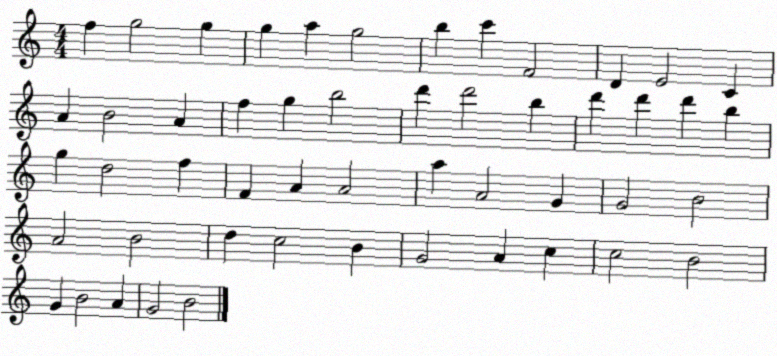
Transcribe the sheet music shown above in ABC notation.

X:1
T:
M:4/4
L:1/8
K:C
f2 g4 g2 | g2 a2 g4 | b2 c'2 F4 | D2 E4 C2 |
A2 B4 A2 | f2 g2 b4 | d'2 d'4 b2 | d'2 d'2 d'2 b2 |
g2 d4 f2 | F2 A2 A4 | a2 A4 G2 | G4 B4 |
A4 B4 | d2 c4 B2 | G4 A2 c2 | c4 B4 |
G2 B4 A2 | G4 B4 |]